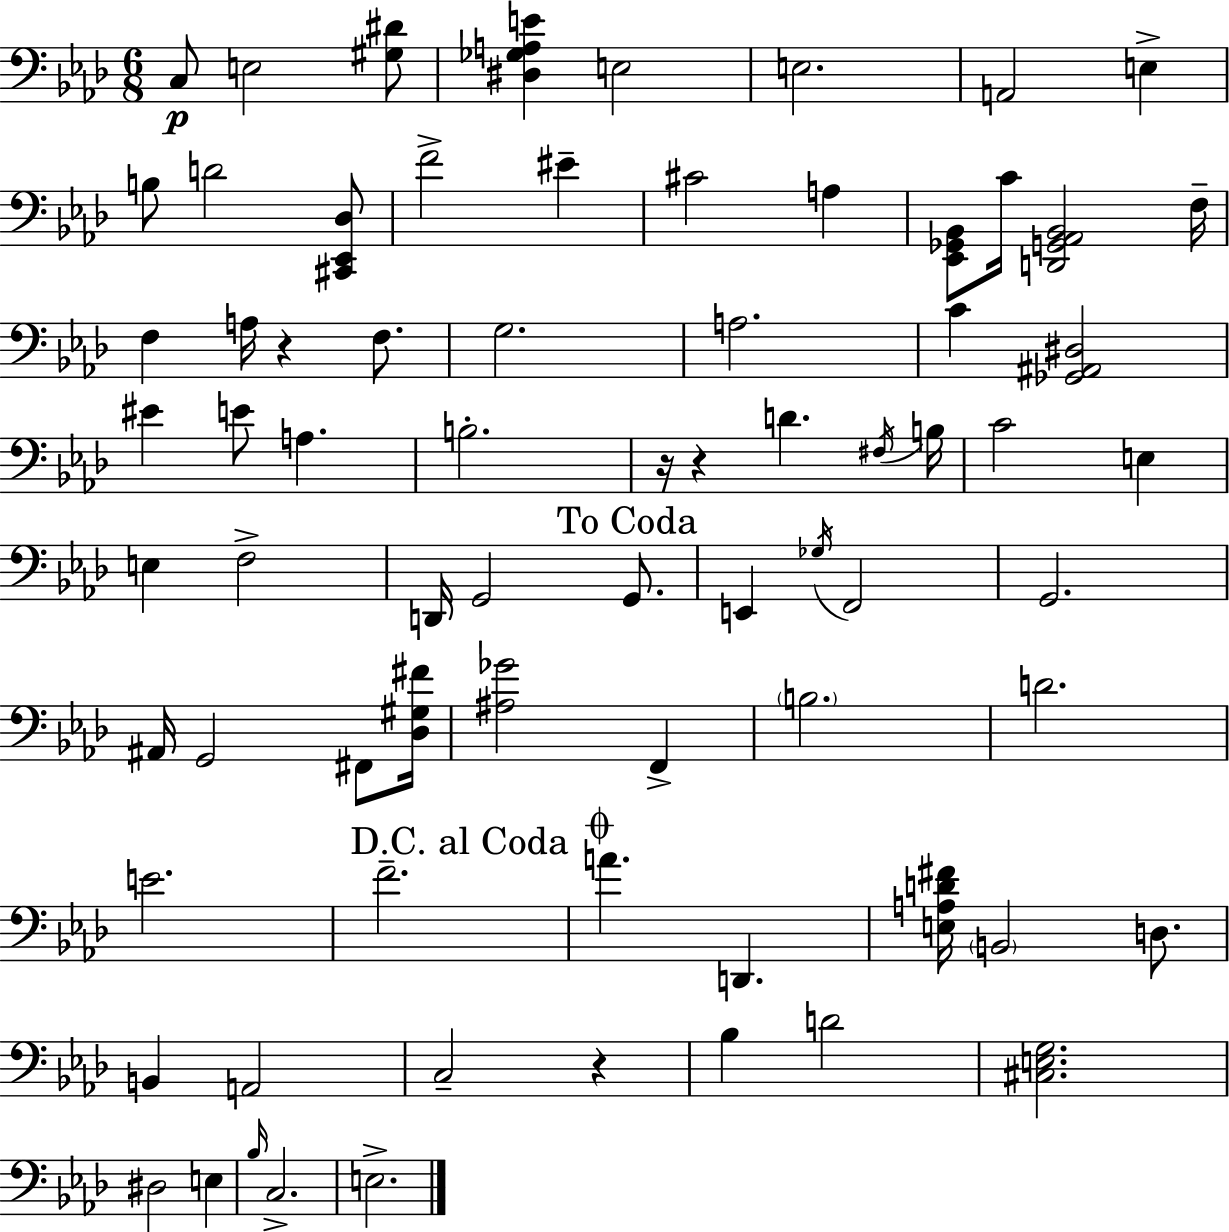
X:1
T:
M:6/8
L:1/8
K:Ab clef=bass
!p!C, =E,4 [^G,^D] | [^D,_G,=A,=E]2 =E,4 | =E,6 | =A,,4 !accent!=E,2 |
=B, =D4 [^C,,E,,_D,] | !accent!F4 !tenuto!^E2 | ^C4 =A,2 | [E,,_G,,B,,] C/2 [=D,,=G,,A,,B,,]4 !tenuto!F,/2 |
F,2 =A,/2 z2 F,3/2 | G,6 | =A,6 | C2 [_G,,^A,,^D,]4 |
^E2 =E =A,3 | .=B,6 | z/2 z2 =D3 {/^F,/2} =B,/2 | C4 =E,2 |
=E,2 !accent!F,4 | =D,,/2 G,,4 G,,3/2 "^To Coda"| =E,,2 {/_G,/2} F,,4 | G,,6 |
^A,,/2 G,,4 ^F,, [D,^G,^F]/2 | [^A,_G]4 !accent!F,,2 | =B,6 | =D6 |
=E6 | !tenuto!F6 "^D.C. al Coda"| !coda!=A3 =D,,3 | [=E,=A,=D^F]/2 =B,,4 =D,3/2 |
=B,,2 =A,,4 | !tenuto!C,4 z2 | B,2 =D4 | [^C,=E,G,]6 |
^D,4 =E,2 | {B,/2} !accent!C,6 | !accent!=E,6 |]